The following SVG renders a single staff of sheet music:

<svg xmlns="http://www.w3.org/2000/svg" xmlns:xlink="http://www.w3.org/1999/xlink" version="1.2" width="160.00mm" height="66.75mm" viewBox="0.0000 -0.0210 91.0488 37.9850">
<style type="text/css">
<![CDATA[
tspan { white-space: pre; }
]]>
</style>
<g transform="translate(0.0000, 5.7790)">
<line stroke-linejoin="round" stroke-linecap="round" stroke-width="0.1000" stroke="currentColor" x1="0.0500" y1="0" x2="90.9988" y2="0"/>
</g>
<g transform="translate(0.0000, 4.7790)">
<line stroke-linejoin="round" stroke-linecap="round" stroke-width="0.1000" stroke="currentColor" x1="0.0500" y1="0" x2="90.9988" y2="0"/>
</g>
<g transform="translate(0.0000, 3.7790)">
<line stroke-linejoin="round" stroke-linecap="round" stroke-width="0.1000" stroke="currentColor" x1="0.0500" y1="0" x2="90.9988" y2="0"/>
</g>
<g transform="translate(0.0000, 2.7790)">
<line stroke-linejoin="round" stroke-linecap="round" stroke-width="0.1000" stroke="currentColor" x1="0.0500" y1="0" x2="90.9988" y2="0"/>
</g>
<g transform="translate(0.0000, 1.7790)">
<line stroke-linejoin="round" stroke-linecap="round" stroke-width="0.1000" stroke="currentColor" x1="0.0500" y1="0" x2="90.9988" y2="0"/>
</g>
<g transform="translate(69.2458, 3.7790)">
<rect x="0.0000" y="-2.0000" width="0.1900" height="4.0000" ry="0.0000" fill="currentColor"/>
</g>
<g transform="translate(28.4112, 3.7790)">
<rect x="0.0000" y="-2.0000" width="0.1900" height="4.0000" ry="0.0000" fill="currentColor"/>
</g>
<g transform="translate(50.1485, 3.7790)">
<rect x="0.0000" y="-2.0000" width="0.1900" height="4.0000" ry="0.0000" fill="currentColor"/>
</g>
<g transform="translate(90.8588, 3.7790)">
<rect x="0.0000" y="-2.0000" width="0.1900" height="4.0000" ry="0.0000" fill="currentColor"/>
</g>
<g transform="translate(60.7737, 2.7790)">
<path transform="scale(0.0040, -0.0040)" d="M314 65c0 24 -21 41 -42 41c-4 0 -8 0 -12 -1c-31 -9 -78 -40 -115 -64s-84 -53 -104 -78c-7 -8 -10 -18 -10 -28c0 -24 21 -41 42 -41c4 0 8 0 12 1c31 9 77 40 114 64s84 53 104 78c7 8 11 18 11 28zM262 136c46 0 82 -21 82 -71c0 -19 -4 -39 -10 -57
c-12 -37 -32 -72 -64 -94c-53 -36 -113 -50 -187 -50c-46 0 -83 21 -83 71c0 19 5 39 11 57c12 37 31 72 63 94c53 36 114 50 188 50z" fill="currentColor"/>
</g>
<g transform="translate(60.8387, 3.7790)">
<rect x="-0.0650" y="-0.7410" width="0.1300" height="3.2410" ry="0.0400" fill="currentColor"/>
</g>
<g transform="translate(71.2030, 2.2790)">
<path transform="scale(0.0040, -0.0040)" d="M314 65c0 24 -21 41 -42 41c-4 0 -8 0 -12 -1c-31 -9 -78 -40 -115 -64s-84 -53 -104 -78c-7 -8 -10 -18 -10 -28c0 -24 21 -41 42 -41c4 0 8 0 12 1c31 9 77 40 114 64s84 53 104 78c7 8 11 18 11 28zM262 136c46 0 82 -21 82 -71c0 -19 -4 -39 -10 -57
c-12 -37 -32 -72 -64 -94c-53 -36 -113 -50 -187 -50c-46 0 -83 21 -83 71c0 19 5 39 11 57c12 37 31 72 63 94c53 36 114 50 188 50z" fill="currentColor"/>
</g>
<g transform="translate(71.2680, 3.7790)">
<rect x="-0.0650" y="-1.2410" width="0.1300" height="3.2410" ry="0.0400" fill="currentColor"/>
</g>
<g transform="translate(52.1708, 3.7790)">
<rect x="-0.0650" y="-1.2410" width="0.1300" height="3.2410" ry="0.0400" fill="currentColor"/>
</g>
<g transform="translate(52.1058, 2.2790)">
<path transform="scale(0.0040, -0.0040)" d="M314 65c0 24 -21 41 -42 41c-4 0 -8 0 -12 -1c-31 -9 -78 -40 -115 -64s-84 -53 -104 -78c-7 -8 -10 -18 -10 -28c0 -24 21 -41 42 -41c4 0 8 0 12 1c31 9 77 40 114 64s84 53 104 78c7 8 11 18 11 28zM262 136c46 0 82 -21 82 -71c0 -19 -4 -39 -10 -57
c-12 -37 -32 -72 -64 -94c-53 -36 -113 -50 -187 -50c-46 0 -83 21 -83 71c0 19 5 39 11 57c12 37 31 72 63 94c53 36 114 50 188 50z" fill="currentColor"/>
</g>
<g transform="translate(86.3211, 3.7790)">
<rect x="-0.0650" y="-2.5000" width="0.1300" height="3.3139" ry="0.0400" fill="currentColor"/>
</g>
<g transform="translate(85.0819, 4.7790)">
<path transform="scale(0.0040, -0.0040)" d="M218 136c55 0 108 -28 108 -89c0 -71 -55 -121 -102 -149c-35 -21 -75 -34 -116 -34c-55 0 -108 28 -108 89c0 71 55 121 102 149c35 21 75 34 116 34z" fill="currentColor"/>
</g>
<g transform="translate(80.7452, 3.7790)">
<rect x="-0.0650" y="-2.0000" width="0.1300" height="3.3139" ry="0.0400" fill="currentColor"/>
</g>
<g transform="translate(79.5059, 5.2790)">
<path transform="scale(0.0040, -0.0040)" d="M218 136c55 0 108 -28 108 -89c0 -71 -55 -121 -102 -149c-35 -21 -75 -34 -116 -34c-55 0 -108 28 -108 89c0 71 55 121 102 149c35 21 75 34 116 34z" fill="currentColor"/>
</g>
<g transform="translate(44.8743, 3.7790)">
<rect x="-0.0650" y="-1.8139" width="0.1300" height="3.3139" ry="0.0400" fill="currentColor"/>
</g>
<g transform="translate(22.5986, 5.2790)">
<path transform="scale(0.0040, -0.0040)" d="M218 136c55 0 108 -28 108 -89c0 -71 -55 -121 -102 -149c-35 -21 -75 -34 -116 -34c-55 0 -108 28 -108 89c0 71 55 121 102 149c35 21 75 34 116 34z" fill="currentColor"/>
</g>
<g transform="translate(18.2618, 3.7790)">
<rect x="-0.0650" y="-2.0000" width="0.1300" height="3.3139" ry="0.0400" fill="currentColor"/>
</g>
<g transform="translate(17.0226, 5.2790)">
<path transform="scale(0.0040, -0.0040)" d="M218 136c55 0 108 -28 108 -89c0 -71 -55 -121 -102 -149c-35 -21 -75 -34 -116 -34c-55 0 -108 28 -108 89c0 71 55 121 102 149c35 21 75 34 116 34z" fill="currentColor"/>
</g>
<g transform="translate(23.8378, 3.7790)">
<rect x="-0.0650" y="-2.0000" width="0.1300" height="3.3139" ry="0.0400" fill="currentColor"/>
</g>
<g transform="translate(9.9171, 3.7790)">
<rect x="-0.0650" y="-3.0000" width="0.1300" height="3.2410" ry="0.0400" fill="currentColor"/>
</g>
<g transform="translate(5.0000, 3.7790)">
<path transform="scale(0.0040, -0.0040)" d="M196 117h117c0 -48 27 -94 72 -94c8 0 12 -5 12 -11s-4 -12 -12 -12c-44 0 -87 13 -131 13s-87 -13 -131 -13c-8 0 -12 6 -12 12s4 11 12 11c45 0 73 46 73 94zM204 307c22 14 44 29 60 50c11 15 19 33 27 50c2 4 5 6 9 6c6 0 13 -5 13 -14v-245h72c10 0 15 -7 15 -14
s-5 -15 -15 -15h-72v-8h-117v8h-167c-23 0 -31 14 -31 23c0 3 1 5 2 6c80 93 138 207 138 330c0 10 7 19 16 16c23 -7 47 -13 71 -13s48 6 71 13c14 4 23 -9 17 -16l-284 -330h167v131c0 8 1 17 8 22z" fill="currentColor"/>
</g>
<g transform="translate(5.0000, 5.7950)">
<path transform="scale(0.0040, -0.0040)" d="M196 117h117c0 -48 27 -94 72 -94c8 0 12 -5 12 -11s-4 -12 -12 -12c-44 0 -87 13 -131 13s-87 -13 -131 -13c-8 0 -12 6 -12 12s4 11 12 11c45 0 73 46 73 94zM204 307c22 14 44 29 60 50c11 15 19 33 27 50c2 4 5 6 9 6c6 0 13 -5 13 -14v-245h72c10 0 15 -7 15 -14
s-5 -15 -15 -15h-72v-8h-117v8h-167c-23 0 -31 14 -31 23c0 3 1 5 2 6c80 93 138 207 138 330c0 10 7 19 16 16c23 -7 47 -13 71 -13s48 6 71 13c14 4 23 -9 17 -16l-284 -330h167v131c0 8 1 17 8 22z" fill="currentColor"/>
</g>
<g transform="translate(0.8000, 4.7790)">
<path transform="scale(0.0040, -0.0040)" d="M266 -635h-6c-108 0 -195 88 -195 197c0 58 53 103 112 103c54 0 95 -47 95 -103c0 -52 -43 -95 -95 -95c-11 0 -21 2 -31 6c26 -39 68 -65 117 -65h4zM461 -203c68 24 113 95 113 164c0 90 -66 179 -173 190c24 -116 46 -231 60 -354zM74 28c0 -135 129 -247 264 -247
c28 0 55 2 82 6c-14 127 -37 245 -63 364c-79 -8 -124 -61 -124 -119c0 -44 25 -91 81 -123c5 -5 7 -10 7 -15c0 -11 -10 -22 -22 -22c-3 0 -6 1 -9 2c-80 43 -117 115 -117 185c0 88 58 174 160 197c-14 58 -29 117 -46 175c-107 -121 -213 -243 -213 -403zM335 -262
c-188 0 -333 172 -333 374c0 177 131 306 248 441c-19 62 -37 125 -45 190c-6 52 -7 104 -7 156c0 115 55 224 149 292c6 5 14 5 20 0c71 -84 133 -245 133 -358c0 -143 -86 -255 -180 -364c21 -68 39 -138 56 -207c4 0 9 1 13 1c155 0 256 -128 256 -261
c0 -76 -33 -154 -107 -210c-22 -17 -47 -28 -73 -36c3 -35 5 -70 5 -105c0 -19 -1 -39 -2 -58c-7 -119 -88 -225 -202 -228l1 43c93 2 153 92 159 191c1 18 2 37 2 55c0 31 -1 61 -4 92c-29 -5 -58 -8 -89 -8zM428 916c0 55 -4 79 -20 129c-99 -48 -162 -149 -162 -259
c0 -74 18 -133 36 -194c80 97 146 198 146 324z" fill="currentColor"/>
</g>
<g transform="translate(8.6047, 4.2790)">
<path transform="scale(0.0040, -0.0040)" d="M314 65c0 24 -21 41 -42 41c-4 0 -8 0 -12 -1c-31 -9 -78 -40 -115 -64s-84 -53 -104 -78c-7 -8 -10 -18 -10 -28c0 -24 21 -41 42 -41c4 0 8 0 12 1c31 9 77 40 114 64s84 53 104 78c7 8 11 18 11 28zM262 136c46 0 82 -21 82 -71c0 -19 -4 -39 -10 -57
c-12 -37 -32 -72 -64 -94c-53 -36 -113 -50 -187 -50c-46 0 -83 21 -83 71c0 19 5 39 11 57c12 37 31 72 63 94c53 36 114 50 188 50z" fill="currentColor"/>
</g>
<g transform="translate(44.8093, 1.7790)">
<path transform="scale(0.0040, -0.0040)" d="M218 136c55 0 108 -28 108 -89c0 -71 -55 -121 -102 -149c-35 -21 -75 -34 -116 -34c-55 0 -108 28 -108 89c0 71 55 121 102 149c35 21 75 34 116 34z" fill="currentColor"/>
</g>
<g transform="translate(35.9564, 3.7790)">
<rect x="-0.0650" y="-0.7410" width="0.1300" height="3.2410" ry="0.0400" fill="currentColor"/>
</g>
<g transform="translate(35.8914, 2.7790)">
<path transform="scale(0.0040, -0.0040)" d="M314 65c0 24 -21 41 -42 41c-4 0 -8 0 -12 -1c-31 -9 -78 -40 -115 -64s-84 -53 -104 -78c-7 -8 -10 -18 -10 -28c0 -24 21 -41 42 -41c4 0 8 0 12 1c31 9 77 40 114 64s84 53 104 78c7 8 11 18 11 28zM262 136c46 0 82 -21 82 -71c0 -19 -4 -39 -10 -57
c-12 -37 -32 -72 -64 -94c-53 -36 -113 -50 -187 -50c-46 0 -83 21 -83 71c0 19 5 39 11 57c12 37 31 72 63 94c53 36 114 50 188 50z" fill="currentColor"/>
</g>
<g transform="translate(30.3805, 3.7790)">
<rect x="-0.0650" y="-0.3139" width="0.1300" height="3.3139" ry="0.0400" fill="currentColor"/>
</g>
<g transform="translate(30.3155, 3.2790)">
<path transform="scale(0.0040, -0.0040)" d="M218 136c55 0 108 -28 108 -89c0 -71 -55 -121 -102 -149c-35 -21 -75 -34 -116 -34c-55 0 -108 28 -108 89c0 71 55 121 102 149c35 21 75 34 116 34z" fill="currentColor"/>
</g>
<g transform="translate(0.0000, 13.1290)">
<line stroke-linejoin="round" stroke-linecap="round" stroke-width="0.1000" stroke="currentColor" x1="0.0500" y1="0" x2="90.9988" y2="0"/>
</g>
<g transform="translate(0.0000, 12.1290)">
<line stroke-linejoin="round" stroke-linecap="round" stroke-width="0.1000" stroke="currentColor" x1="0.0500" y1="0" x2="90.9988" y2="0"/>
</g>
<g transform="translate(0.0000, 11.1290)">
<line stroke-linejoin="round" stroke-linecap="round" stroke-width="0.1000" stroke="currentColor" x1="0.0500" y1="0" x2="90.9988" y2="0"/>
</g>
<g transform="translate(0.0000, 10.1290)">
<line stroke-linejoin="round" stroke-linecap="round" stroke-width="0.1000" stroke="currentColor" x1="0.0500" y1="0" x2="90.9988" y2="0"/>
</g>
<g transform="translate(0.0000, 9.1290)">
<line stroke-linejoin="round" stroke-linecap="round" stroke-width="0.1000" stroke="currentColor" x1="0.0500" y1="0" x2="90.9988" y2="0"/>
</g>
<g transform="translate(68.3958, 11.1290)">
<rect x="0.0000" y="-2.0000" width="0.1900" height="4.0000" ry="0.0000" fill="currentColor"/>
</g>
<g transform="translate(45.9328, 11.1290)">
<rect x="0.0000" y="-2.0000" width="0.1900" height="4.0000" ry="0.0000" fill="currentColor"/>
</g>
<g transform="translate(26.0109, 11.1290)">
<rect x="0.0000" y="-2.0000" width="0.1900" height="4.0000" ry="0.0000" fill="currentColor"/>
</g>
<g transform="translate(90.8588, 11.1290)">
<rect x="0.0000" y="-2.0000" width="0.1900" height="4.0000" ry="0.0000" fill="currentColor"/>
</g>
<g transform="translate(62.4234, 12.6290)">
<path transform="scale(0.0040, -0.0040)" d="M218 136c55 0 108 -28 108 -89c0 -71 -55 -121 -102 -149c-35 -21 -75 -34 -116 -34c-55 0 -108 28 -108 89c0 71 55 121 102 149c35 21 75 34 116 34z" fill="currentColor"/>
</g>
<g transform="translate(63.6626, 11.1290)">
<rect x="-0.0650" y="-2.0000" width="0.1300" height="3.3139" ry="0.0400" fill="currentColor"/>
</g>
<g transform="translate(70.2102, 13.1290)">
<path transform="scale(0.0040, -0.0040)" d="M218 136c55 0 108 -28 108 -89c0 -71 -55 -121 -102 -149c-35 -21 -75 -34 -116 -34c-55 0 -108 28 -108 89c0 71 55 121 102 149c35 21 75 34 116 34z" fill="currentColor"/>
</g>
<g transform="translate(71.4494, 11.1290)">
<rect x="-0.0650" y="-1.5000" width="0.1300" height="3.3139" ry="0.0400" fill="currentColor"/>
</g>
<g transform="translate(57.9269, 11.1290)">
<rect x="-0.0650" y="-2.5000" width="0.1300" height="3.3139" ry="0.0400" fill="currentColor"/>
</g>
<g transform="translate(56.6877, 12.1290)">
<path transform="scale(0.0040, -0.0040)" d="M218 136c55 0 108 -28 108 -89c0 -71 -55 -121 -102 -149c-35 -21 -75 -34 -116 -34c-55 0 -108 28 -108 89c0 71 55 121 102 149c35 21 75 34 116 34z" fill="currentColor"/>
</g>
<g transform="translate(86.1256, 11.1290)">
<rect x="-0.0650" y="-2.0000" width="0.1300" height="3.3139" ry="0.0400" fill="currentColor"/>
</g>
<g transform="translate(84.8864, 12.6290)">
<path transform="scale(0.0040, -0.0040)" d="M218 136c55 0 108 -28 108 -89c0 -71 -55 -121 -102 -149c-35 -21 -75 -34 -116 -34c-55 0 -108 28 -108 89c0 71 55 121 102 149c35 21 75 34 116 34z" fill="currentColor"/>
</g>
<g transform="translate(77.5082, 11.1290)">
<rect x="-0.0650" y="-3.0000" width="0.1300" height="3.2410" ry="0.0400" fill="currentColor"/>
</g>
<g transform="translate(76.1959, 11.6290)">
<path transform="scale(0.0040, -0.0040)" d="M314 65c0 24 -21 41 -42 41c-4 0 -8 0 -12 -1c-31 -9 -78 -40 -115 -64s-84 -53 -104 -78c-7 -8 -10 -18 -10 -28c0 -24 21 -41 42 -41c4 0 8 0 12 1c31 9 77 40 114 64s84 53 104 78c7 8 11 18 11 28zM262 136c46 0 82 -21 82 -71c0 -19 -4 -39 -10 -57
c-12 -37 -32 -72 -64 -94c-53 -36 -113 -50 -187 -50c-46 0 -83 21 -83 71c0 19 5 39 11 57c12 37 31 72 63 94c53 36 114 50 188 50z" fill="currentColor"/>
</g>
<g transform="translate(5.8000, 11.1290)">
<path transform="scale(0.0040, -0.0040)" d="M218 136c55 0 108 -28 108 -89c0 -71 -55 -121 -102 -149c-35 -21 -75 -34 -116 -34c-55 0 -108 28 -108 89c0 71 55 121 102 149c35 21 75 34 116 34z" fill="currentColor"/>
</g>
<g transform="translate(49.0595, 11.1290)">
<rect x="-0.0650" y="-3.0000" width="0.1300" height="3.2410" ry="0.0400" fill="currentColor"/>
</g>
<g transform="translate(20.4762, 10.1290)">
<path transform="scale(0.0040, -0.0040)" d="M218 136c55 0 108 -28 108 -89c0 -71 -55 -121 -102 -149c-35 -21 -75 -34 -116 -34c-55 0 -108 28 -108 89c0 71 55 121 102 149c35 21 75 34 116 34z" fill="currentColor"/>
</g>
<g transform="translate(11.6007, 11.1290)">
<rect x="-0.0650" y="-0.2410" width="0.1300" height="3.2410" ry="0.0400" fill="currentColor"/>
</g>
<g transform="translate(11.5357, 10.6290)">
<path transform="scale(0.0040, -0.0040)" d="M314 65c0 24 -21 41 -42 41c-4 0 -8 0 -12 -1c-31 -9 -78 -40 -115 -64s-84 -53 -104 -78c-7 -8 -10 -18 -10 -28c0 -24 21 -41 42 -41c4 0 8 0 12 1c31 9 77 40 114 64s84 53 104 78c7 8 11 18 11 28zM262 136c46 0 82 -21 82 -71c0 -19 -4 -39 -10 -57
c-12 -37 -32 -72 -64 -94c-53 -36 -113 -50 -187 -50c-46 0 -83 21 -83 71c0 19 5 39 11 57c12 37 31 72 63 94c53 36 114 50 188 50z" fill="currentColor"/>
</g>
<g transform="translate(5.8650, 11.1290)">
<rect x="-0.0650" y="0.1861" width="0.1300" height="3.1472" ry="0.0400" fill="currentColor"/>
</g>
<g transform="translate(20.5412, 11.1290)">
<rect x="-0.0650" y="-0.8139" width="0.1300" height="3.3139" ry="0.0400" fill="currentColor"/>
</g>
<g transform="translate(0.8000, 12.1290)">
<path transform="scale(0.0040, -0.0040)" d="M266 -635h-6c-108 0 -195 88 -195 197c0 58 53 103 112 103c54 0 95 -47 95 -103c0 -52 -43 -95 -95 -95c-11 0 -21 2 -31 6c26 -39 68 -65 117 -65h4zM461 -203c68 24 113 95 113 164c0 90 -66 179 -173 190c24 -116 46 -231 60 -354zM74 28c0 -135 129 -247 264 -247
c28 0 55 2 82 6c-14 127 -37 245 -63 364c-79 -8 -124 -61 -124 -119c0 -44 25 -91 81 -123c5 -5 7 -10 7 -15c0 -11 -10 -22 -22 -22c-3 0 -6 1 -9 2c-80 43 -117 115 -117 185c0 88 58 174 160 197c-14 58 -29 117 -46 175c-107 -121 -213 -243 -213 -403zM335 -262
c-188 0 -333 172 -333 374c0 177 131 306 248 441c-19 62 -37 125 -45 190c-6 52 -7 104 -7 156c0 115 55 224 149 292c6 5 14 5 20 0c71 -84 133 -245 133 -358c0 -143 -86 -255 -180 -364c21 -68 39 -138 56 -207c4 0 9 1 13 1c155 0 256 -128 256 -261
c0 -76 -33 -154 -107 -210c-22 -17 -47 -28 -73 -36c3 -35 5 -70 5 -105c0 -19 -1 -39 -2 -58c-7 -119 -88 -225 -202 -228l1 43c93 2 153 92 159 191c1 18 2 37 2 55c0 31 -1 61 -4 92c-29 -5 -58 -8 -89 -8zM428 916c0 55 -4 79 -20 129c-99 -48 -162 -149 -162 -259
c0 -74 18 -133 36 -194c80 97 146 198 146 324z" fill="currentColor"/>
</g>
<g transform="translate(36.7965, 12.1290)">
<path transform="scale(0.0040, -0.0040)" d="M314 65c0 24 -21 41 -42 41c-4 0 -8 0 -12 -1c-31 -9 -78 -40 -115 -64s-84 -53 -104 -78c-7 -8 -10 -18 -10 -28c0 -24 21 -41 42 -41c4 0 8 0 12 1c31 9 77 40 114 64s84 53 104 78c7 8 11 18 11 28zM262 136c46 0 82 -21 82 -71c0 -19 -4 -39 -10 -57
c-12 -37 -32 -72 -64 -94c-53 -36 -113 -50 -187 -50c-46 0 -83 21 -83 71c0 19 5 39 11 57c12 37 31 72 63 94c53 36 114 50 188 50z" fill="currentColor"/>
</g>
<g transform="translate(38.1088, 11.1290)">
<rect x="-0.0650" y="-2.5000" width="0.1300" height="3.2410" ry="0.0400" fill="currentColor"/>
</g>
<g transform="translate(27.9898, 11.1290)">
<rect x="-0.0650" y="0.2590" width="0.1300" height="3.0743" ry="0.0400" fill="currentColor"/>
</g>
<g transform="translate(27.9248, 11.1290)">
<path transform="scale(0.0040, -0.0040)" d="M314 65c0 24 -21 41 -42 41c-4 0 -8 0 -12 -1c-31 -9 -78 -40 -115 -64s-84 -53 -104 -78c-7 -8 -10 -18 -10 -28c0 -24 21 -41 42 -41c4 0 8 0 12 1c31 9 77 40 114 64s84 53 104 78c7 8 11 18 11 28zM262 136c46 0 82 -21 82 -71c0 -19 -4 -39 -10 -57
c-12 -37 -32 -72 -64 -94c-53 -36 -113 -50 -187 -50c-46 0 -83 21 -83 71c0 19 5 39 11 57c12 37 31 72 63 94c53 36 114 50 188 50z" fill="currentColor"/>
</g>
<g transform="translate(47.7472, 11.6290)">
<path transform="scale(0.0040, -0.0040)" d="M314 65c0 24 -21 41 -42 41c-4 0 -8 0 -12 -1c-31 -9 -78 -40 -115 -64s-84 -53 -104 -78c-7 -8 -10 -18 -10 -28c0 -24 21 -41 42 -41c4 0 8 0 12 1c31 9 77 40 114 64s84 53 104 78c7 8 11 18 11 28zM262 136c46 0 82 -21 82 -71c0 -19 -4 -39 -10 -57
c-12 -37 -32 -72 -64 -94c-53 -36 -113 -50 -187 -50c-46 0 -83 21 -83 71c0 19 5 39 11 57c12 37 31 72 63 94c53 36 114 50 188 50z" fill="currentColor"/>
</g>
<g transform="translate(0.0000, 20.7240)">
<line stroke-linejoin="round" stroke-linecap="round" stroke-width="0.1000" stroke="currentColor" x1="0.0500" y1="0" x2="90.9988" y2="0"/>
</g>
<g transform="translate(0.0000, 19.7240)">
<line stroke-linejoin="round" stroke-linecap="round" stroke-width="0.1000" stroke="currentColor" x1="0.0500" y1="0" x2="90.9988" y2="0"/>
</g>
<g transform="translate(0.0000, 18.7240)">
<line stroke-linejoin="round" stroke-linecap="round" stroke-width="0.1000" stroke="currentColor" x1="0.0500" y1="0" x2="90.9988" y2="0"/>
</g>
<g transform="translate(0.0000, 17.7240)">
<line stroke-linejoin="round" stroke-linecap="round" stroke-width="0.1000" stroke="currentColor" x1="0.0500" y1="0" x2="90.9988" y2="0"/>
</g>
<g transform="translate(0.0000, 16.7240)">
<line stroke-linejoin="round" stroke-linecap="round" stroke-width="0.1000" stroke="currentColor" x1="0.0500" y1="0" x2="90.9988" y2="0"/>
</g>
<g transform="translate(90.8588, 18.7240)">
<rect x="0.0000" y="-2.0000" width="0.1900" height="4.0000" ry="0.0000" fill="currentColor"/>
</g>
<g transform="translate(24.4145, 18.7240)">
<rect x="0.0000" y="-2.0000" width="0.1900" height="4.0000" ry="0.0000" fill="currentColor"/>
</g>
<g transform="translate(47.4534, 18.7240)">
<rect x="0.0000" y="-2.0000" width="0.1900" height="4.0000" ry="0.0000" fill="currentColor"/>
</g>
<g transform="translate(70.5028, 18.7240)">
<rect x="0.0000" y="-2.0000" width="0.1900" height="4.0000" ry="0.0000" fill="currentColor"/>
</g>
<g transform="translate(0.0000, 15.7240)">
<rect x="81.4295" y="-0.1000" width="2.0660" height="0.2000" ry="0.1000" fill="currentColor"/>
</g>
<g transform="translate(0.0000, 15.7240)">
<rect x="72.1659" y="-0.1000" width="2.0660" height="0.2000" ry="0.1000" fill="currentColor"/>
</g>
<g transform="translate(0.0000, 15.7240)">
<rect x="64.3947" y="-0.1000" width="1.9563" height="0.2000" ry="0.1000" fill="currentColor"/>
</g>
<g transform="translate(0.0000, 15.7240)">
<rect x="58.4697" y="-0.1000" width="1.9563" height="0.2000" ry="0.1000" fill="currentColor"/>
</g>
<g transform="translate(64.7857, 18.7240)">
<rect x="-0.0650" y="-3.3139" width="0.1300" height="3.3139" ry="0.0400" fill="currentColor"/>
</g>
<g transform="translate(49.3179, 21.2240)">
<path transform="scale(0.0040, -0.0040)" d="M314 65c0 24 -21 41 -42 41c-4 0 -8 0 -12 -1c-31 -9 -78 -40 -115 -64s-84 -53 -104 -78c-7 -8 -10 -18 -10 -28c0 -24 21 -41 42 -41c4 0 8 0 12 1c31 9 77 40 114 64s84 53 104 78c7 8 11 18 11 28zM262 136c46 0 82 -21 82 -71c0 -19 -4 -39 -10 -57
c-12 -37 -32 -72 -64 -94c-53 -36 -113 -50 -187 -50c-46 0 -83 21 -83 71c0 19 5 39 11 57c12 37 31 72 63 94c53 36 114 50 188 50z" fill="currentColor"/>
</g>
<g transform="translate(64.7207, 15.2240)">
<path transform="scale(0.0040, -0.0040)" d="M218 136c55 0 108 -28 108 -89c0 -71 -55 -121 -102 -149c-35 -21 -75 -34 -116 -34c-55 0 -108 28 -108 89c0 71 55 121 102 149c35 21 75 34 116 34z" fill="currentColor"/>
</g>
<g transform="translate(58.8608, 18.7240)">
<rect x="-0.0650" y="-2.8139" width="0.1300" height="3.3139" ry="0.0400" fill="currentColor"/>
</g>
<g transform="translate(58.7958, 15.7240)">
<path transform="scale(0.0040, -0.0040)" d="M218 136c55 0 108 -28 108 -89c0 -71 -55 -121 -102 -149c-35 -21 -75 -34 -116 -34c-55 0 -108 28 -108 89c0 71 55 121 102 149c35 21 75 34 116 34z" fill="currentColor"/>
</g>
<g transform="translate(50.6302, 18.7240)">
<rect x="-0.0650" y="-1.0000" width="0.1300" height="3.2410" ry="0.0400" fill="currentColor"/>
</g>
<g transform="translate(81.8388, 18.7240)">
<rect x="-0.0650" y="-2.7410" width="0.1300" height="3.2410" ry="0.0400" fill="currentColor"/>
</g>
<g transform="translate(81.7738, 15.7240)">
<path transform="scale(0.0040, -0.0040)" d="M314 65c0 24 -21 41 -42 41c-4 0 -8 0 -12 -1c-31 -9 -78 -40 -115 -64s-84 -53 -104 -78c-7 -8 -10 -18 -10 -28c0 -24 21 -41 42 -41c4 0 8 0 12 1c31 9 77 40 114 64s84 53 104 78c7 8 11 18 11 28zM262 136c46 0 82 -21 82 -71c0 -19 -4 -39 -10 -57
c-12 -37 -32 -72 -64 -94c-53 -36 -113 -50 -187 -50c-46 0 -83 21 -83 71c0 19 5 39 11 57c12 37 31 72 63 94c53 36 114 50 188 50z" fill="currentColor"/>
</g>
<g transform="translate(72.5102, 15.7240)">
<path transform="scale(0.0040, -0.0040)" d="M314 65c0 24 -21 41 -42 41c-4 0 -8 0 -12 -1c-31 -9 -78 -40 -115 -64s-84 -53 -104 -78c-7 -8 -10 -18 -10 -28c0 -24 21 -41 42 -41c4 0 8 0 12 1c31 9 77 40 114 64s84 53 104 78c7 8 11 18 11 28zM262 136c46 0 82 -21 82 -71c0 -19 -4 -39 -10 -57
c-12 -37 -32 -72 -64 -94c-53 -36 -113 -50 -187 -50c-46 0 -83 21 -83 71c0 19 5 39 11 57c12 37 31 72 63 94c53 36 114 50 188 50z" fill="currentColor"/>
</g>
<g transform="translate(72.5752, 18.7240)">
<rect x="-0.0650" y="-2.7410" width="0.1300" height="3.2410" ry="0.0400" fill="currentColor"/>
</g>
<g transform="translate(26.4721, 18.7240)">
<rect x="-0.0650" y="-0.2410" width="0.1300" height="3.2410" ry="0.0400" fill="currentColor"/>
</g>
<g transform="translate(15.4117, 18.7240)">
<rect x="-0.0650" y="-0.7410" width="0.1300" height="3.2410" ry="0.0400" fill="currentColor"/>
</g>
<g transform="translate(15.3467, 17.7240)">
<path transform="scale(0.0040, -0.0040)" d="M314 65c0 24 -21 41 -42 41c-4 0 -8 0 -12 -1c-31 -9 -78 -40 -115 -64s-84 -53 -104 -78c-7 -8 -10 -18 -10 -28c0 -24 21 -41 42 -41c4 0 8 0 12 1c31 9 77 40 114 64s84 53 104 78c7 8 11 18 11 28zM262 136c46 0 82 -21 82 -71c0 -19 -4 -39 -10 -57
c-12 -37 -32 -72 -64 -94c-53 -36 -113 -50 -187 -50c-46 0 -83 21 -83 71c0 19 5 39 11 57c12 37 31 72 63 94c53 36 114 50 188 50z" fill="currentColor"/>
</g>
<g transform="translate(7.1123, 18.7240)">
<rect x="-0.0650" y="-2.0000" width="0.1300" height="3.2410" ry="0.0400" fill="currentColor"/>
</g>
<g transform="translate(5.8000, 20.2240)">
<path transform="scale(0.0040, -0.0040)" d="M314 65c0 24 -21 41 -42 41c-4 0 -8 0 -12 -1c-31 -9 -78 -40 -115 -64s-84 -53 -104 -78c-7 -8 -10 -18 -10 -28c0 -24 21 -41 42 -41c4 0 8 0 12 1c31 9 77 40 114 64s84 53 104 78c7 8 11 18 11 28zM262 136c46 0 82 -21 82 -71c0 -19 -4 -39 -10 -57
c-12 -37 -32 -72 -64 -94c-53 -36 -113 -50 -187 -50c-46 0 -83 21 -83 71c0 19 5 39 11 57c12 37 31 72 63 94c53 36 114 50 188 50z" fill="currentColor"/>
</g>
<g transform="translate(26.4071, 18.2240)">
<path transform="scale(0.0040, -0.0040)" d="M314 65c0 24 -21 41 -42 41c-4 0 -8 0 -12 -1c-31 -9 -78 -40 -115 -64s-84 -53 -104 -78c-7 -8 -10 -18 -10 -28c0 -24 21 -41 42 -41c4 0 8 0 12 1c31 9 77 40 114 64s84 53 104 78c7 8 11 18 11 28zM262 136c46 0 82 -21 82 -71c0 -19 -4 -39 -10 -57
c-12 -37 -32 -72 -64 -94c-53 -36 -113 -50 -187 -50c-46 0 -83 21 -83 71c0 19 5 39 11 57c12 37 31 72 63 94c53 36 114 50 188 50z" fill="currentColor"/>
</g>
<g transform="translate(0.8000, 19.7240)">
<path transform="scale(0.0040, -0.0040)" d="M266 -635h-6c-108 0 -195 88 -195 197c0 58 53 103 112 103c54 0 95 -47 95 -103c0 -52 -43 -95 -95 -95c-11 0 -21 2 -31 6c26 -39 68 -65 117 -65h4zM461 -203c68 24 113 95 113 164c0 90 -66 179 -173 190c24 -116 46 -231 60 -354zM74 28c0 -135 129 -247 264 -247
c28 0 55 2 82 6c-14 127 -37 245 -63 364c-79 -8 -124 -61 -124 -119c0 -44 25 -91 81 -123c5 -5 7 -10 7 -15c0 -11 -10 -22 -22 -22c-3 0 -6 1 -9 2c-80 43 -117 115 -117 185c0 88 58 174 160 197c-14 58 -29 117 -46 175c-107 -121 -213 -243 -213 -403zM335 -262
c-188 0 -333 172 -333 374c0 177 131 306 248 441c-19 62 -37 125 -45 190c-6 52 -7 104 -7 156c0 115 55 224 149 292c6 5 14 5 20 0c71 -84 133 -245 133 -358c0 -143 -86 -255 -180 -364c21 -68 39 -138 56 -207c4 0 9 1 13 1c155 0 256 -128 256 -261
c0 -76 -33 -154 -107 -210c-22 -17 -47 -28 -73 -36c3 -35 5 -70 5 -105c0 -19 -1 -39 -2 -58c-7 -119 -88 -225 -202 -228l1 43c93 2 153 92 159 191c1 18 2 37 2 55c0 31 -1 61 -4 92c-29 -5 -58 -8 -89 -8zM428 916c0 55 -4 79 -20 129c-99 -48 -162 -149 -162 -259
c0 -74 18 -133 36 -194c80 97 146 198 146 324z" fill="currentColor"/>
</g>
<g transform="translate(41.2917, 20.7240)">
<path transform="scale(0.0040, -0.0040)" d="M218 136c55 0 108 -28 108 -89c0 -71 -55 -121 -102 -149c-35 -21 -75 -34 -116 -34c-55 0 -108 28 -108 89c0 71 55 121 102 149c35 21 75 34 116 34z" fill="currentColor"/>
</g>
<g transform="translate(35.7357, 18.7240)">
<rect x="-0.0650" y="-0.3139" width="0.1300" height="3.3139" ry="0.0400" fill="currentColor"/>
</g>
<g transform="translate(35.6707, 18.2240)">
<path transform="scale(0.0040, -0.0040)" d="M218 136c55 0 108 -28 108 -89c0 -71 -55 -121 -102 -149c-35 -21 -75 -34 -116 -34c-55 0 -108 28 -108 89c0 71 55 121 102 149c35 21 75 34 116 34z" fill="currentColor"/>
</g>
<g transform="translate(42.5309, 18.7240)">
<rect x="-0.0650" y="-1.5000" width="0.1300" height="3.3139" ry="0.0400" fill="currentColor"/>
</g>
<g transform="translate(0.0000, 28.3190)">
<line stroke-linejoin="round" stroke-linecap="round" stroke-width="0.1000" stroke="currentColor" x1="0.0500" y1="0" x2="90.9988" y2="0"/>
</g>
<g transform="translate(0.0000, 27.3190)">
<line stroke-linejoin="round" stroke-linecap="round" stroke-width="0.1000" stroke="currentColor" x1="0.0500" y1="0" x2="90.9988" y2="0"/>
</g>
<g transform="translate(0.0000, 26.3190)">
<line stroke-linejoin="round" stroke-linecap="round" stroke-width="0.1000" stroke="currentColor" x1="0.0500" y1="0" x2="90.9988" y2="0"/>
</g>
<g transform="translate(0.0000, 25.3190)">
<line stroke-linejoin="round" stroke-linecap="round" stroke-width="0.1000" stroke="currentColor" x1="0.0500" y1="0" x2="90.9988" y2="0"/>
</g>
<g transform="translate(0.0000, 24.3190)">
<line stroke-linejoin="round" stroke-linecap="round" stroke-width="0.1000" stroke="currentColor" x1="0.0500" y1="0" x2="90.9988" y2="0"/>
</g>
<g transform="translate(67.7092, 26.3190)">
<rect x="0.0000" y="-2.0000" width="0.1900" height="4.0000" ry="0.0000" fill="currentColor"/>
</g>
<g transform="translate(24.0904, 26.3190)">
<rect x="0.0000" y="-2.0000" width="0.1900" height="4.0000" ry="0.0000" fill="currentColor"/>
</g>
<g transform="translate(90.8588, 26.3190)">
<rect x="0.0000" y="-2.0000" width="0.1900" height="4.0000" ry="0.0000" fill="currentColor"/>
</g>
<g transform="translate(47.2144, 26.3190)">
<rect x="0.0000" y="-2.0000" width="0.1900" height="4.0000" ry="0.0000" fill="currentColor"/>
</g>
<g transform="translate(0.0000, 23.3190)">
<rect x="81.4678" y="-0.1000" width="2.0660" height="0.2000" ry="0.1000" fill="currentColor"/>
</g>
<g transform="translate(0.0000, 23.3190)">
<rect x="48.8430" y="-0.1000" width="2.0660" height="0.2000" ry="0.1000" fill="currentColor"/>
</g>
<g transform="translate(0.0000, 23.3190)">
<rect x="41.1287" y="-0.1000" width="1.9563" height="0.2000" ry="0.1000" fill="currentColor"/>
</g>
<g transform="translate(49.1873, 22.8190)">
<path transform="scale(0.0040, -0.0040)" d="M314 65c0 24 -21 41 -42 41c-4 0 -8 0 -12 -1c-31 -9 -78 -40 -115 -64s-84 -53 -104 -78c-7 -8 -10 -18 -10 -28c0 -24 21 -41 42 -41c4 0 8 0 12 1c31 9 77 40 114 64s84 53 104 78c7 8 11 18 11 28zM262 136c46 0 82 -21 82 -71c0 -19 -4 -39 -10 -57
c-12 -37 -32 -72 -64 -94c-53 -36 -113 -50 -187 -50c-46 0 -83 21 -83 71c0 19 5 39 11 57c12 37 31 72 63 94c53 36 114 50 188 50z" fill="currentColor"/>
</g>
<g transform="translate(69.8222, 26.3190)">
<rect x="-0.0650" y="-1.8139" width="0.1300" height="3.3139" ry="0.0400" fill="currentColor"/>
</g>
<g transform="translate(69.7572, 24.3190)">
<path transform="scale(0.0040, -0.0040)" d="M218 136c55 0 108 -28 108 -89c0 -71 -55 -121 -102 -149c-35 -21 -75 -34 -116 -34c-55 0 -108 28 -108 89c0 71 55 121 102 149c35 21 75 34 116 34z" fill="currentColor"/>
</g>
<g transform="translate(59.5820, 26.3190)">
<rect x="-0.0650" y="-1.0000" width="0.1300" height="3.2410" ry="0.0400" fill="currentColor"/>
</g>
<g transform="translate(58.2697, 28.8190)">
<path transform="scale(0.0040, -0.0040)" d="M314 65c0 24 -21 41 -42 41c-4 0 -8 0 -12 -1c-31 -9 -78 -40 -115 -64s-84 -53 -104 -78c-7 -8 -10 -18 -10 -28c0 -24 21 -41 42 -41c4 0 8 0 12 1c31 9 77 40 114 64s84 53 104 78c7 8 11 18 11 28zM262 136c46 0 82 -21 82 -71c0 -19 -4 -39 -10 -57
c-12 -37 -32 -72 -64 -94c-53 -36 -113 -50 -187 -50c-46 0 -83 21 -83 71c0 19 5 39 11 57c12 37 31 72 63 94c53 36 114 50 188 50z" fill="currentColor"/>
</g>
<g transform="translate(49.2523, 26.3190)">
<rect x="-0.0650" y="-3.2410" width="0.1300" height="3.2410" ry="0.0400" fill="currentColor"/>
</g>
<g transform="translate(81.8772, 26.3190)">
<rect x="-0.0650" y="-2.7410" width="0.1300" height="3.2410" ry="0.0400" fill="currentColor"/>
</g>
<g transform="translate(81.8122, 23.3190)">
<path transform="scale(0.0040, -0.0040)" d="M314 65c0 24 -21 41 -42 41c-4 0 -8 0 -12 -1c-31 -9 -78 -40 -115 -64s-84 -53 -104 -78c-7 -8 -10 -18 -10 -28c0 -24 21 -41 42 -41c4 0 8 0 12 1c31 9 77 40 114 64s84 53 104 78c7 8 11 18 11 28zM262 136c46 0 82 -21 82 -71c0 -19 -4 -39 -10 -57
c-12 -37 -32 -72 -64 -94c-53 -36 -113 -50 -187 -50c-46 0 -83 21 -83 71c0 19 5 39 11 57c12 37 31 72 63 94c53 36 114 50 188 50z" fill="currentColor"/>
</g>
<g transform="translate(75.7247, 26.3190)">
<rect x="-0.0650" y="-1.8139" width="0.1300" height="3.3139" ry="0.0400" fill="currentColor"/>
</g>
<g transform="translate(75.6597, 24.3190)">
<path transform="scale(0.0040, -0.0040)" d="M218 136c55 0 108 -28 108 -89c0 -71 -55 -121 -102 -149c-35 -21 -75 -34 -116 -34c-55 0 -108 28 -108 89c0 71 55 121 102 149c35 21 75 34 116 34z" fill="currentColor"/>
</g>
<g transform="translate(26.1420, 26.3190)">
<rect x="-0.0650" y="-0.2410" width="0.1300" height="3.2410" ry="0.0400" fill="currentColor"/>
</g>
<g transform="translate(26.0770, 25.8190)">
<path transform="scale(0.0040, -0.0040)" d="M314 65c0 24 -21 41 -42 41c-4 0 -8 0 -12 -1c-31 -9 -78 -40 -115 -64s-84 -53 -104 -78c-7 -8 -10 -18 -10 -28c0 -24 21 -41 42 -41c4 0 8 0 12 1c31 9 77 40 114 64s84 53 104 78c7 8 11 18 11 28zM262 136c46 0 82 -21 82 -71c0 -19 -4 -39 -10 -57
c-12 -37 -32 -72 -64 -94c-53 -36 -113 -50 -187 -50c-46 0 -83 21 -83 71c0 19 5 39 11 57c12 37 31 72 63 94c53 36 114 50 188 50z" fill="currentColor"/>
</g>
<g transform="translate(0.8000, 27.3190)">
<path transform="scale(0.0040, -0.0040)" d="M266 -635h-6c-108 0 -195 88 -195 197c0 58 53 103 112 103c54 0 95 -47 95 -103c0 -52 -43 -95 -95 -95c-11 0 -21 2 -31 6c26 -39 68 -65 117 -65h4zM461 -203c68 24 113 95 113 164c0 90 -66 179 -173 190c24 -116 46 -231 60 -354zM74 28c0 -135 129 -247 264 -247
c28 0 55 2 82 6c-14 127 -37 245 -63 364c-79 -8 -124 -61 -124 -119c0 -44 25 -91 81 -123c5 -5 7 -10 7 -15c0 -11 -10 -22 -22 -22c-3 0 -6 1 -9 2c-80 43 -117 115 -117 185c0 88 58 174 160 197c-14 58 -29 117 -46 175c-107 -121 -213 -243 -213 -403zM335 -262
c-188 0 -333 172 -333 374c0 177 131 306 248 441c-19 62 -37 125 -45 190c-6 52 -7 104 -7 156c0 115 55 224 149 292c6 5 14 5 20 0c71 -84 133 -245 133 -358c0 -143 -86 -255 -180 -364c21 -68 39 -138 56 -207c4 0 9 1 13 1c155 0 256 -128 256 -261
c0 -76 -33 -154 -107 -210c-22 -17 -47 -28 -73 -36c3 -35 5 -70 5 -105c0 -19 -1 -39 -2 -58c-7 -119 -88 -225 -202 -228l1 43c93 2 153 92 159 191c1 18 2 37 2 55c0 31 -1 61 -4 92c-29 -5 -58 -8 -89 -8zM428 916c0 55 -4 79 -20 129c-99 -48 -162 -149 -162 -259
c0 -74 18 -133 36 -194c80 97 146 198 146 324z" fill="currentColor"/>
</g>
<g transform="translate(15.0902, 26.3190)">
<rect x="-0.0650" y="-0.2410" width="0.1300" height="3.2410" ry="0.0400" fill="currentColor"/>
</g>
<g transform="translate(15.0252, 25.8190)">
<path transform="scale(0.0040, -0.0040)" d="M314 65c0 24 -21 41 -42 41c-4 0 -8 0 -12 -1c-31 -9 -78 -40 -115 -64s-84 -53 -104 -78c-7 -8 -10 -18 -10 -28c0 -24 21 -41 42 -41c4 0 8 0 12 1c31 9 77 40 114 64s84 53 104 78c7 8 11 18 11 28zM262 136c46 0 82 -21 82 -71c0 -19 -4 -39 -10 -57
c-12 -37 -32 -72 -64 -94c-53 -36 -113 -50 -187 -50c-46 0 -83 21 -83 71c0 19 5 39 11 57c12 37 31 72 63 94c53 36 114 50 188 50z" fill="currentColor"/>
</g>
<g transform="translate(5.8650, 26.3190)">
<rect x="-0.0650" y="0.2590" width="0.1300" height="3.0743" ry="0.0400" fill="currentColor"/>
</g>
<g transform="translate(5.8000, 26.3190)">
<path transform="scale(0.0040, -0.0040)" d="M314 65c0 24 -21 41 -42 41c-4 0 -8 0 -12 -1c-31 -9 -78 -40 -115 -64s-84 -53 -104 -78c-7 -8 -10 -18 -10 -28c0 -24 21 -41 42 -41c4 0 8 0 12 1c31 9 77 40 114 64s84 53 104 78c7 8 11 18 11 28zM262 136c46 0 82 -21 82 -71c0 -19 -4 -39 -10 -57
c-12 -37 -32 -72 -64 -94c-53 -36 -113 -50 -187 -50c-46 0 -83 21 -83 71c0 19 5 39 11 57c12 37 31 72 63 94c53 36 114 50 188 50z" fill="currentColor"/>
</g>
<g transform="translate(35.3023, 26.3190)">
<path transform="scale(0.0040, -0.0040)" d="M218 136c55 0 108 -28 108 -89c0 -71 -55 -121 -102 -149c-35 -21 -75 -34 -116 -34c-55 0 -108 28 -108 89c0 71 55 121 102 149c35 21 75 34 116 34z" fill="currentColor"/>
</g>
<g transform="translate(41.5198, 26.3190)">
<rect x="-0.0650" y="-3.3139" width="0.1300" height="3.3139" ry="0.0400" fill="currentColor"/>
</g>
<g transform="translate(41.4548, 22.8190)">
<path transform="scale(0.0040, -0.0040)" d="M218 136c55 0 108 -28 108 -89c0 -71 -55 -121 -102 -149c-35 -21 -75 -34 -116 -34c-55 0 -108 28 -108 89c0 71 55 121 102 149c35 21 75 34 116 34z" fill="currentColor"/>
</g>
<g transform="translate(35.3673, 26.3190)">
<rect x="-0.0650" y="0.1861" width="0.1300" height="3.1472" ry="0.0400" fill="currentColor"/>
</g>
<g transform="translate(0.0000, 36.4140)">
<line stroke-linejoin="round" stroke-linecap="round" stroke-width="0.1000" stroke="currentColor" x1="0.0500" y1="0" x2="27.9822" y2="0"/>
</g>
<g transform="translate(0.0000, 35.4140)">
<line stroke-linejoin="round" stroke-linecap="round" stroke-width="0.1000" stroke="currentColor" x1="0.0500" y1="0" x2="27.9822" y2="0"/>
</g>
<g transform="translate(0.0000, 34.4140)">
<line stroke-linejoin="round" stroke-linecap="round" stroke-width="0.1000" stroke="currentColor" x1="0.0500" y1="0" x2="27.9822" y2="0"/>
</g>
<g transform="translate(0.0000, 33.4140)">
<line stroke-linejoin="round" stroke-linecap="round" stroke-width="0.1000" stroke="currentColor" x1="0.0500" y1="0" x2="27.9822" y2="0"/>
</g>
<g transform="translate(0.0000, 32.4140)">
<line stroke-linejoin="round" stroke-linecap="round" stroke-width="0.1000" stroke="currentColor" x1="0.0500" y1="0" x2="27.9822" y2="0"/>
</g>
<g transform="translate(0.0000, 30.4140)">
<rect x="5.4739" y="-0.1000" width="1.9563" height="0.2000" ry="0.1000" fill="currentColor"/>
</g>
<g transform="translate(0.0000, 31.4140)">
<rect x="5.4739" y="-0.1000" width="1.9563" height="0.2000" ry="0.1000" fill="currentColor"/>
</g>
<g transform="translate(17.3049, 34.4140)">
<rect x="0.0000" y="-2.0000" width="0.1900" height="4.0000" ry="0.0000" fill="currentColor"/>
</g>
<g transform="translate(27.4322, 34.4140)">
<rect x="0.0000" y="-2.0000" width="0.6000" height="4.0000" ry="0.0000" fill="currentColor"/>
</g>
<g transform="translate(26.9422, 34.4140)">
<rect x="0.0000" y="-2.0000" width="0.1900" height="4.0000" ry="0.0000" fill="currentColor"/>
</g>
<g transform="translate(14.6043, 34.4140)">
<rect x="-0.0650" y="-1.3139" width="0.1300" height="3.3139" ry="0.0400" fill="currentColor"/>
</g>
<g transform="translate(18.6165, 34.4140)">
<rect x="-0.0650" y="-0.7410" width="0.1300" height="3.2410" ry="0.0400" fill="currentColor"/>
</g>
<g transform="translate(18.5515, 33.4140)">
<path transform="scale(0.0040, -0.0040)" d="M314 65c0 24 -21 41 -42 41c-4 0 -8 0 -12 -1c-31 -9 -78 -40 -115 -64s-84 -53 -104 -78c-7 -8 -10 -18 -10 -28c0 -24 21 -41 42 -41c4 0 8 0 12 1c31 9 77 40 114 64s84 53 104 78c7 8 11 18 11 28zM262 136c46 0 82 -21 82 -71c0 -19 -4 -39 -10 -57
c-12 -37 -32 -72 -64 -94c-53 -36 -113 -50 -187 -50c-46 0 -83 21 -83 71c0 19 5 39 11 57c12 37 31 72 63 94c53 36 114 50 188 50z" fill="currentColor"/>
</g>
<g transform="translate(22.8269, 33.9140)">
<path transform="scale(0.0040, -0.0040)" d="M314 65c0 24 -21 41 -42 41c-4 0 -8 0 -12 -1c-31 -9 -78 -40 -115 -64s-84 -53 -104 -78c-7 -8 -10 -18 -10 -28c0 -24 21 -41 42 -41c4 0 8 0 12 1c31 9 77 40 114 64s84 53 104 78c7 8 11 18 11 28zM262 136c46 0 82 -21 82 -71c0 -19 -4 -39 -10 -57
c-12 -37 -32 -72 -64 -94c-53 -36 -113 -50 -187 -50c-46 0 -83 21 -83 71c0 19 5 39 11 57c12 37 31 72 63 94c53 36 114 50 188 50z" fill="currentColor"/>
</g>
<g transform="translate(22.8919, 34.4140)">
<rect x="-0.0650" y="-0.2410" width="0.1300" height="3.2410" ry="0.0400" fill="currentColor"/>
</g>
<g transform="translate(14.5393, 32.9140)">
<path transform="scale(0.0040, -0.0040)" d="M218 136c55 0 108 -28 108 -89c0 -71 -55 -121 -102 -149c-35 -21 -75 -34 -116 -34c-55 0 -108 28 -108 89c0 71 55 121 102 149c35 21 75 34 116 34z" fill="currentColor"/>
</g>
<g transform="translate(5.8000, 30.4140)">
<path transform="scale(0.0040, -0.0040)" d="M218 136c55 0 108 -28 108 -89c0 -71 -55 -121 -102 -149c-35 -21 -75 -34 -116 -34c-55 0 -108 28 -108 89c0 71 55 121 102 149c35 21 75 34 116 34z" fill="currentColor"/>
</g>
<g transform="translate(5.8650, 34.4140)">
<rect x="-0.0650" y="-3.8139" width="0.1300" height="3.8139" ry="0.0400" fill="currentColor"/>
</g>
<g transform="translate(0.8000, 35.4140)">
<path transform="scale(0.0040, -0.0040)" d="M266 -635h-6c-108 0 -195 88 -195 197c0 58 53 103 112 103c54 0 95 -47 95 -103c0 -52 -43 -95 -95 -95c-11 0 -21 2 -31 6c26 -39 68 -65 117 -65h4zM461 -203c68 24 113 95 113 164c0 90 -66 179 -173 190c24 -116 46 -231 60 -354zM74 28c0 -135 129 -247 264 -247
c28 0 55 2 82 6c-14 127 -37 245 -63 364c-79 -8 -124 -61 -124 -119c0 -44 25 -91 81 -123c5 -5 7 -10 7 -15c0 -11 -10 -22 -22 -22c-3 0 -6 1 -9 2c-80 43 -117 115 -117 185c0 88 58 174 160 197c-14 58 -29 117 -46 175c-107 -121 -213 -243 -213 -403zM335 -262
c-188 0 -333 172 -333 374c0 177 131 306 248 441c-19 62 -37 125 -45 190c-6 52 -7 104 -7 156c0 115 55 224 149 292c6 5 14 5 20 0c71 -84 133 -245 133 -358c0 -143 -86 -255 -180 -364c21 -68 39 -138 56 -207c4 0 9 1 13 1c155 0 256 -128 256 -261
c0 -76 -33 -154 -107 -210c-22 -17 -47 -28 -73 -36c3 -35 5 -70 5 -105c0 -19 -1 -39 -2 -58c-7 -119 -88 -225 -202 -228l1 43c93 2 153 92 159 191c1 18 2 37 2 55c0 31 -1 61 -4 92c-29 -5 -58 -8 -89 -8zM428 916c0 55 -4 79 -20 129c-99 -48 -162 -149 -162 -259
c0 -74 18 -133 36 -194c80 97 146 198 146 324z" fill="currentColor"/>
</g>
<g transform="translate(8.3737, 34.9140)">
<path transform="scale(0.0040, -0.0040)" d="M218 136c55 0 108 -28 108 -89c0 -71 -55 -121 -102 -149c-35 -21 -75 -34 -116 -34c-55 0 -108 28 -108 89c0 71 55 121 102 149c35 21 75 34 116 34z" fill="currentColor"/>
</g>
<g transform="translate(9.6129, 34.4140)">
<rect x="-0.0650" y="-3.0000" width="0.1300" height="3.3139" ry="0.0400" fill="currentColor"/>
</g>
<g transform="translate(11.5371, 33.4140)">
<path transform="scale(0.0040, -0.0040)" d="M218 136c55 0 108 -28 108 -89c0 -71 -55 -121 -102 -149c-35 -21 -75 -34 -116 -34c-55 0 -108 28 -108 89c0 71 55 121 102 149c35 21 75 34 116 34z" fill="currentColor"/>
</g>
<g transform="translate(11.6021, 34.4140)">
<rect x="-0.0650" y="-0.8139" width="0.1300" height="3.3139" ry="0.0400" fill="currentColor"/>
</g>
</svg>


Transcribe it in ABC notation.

X:1
T:
M:4/4
L:1/8
K:C
A4 F2 F2 | c2 d4 f2 | e4 d4 | e4 F2 G2 |
B2 c4 d2 | B4 G4 | A4 G2 F2 | E2 A4 F2 |
F4 d4 | c4 c2 E2 | D4 a2 b2 | a4 a4 |
B4 c4 | c4 B2 b2 | b4 D4 | f2 f2 a4 |
c'2 A2 d2 e2 | d4 c4 |]